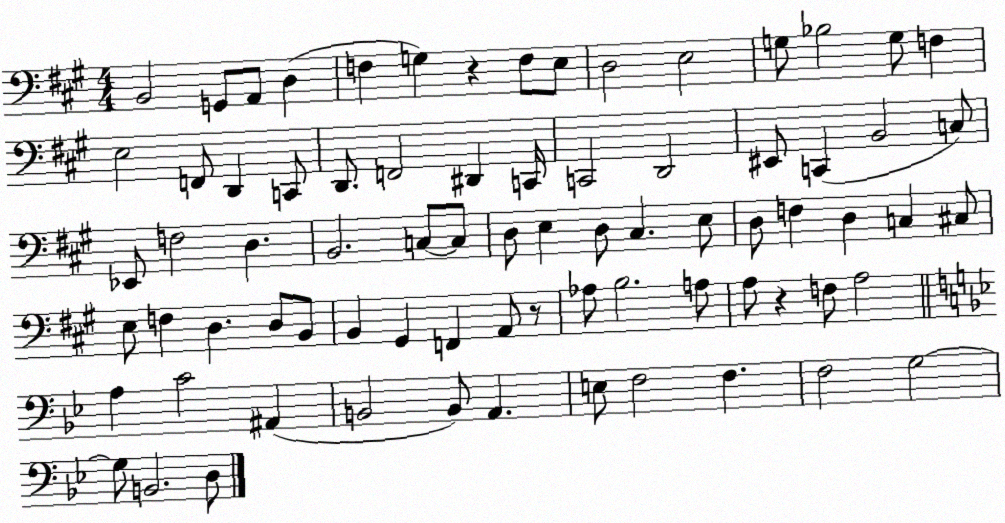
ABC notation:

X:1
T:
M:4/4
L:1/8
K:A clef=bass
B,,4 =G,, A,, (D,2 | =F,2 =G,2) z2 =F, E, | D,4 E,4 | =G, _B,4 =G, =F,2 |
E,4 =F,, D,,2 =C,, | D,,3/2 =F,,4 ^D,,2 =C,,/2 | =C,,4 D,,4 | ^E,, (=C,,2 B,,4 =C,) |
_E,, =F,4 D,3 | B,,6 =C,- =C, | D, E,2 D, C,3 E, | D, =F,2 D,2 =C,2 ^C, |
E, =F,2 D,3 D, B,, | B,,2 G,,2 =F,,2 A,, z | _A, B,6 =A, | A, z2 =F, A,4 ||
K:Bb clef=bass
A,2 C4 (^A,,2 | =B,,4 =B,,) A,,3 | =E, F,4 F,3 | F,4 G,4- |
G, =B,,6 D, |]